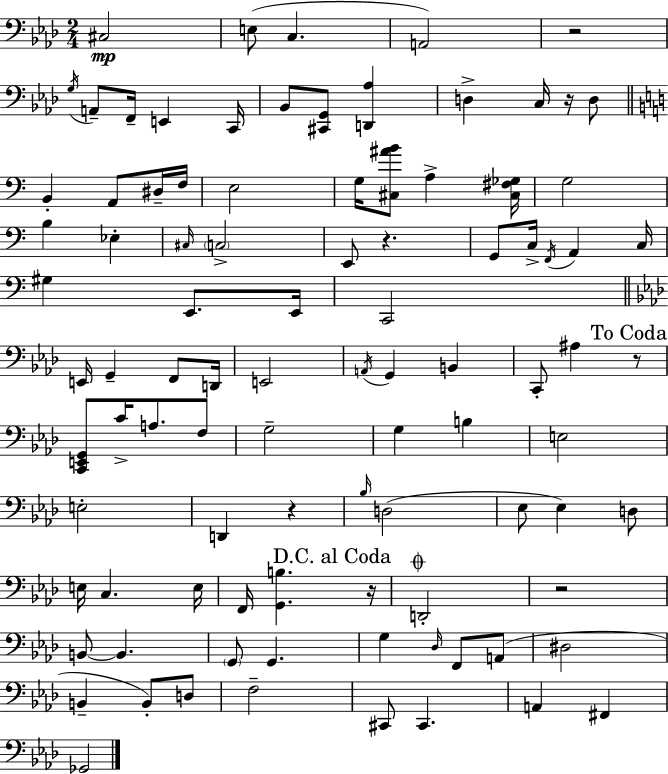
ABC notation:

X:1
T:
M:2/4
L:1/8
K:Fm clef=bass
!mp!^C,4 | (=E, C,3 | =A,,4) | z4 |
{/G,/2} !tenuto!=A,, !tenuto!F,,/2 =E,,2 C,,/2 | B,, [^C,,G,,] [=D,,A,]2 | !accent!=D,2 C,/2 z/2 =D, ||
K:Am clef=bass
.B,,2 A,, !tenuto!^D,/2 F,/2 | E,4 | G,/2 [^C,^AB] !accent!=A,2 [^C,^F,_G,]/2 | G,4 |
B,2 ._E,2 | {^C,/2} !accent!=C,4 | E,, z3 | G,, !accent!C,/2 {/F,,/2} A,,2 C,/2 |
^G,2 E,,3/2 E,,/2 | C,,4 ||
K:Ab clef=bass
=E,,/2 !tenuto!G,,2 F,, =D,,/2 | =E,,4 | {/=A,,/2} G,,2 =B,,2 | .C,, ^A,2 z "^To Coda"|
[C,,=E,,G,,] !accent!C/2 =A,3/2 F, | !tenuto!G,4 | G,2 =B,2 | =E,4 |
.=E,4 | =D,,2 z2 | {B,/2} (=D,4 | E, E,2) =D, |
=E,/2 C,3 =E,/2 | F,,/2 [G,,=B,]3 z/2 "^D.C. al Coda"| !coda!.=D,,4 | z4 |
=B,,- =B,,3 | G,, G,,3 | G,2 {D,/2} F,, (=A,, | ^D,4 |
!tenuto!=B,,2 .=B,,) =D, | !tenuto!F,4 | ^C,, ^C,,3 | =A,,2 ^F,,2 |
_G,,4 |]